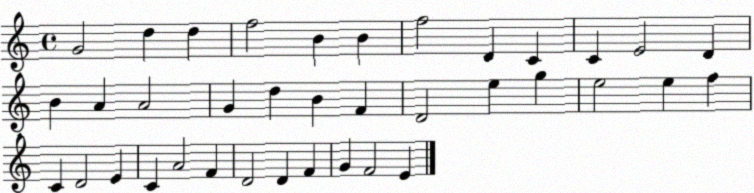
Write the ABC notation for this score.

X:1
T:
M:C
L:1/8
K:C
G4 d2 d2 | f4 B2 B2 | f4 D2 C2 | C2 E4 D2 |
B2 A2 A4 | G2 d2 B2 F2 | D4 e2 g2 | e4 e2 f2 |
C2 D4 E2 | C2 A4 F2 | D4 D2 F2 | G2 F4 E2 |]